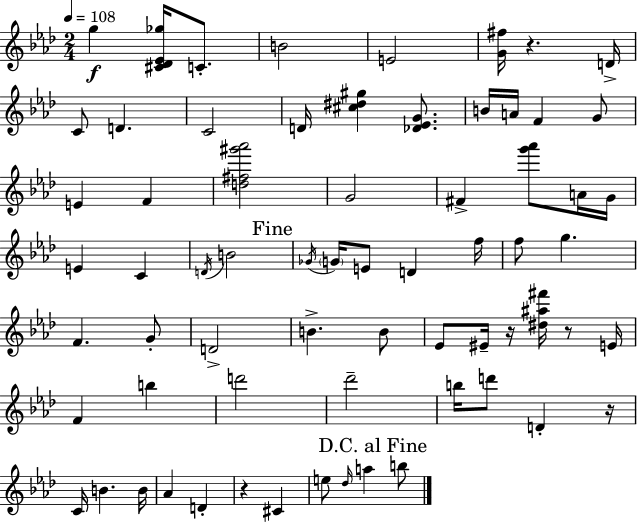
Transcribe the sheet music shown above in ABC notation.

X:1
T:
M:2/4
L:1/8
Q:1/4=108
K:Ab
!f!g2 [^CDE_g]/2 .=C3/2 | =B4 | =E4 | [G^f]/2 z3 !accent!=D/2 |
C =D3 | C4 | =D/2 [^c^d^g]2 [_DE=G]3/2 | =B/2 =A/2 F2 G |
=E2 F2 | [=d^f^g'a']4 | G4 | !accent!^F2 [g'a'] =A/2 G/2 |
=E2 C2 | {/=D/2} =B4 "^Fine"| {/_G/2} =G/2 =E =D2 f/2 | f g3 |
F3 .G | !accent!=D4 | !accent!=B3 =B | E !tenuto!^E/2 z/2 [^d^a^f']/2 z =E/2 |
F2 =b2 | =d'4 | !tenuto!d'4 | =b/2 =d' .=D2 z/2 |
C/2 =B3 =B/2 | A2 .=D2 | z2 ^C2 | =e {d/2} =a2 =b "^D.C. al Fine"|]